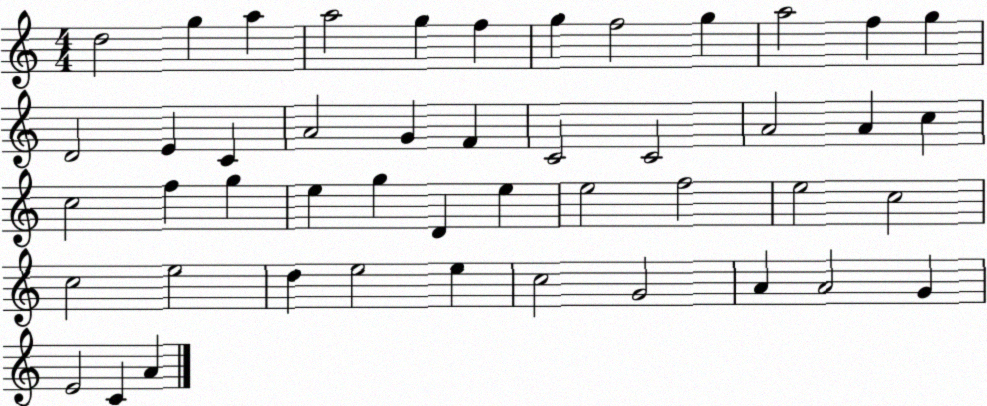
X:1
T:
M:4/4
L:1/8
K:C
d4 g2 a2 | a4 g2 f2 | g2 f4 g2 | a4 f2 g2 |
D4 E2 C2 | A4 G2 F2 | C4 C4 | A4 A2 c2 |
c4 f2 g2 | e2 g2 D2 e2 | e4 f4 | e4 c4 |
c4 e4 | d2 e4 e2 | c4 G4 | A2 A4 G2 |
E4 C2 A2 |]